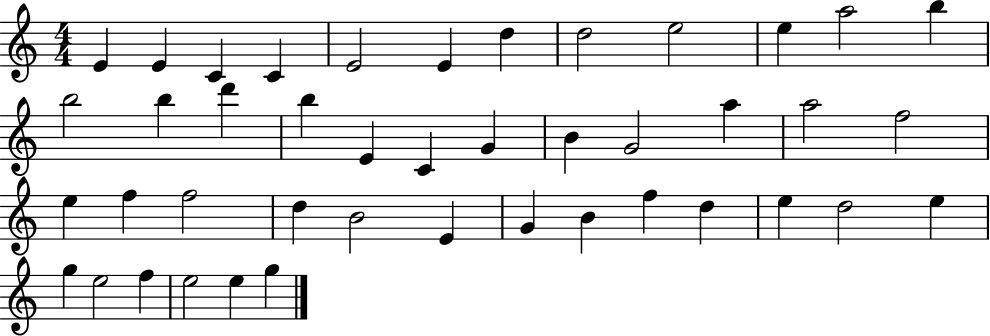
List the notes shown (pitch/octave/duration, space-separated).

E4/q E4/q C4/q C4/q E4/h E4/q D5/q D5/h E5/h E5/q A5/h B5/q B5/h B5/q D6/q B5/q E4/q C4/q G4/q B4/q G4/h A5/q A5/h F5/h E5/q F5/q F5/h D5/q B4/h E4/q G4/q B4/q F5/q D5/q E5/q D5/h E5/q G5/q E5/h F5/q E5/h E5/q G5/q